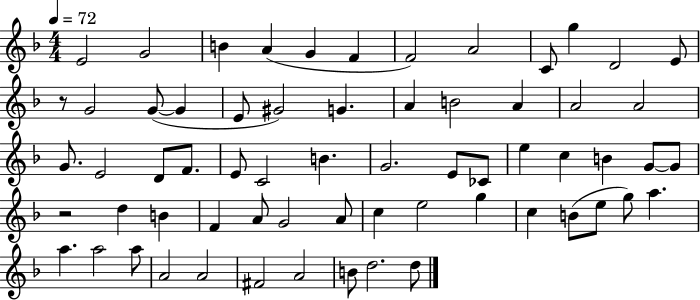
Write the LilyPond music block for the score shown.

{
  \clef treble
  \numericTimeSignature
  \time 4/4
  \key f \major
  \tempo 4 = 72
  e'2 g'2 | b'4 a'4( g'4 f'4 | f'2) a'2 | c'8 g''4 d'2 e'8 | \break r8 g'2 g'8~( g'4 | e'8 gis'2) g'4. | a'4 b'2 a'4 | a'2 a'2 | \break g'8. e'2 d'8 f'8. | e'8 c'2 b'4. | g'2. e'8 ces'8 | e''4 c''4 b'4 g'8~ g'8 | \break r2 d''4 b'4 | f'4 a'8 g'2 a'8 | c''4 e''2 g''4 | c''4 b'8( e''8 g''8) a''4. | \break a''4. a''2 a''8 | a'2 a'2 | fis'2 a'2 | b'8 d''2. d''8 | \break \bar "|."
}